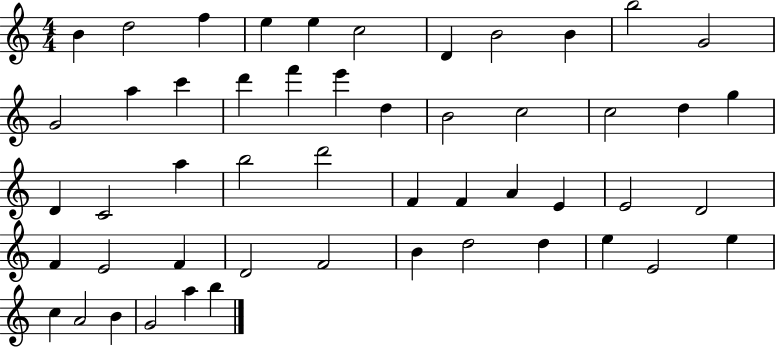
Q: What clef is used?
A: treble